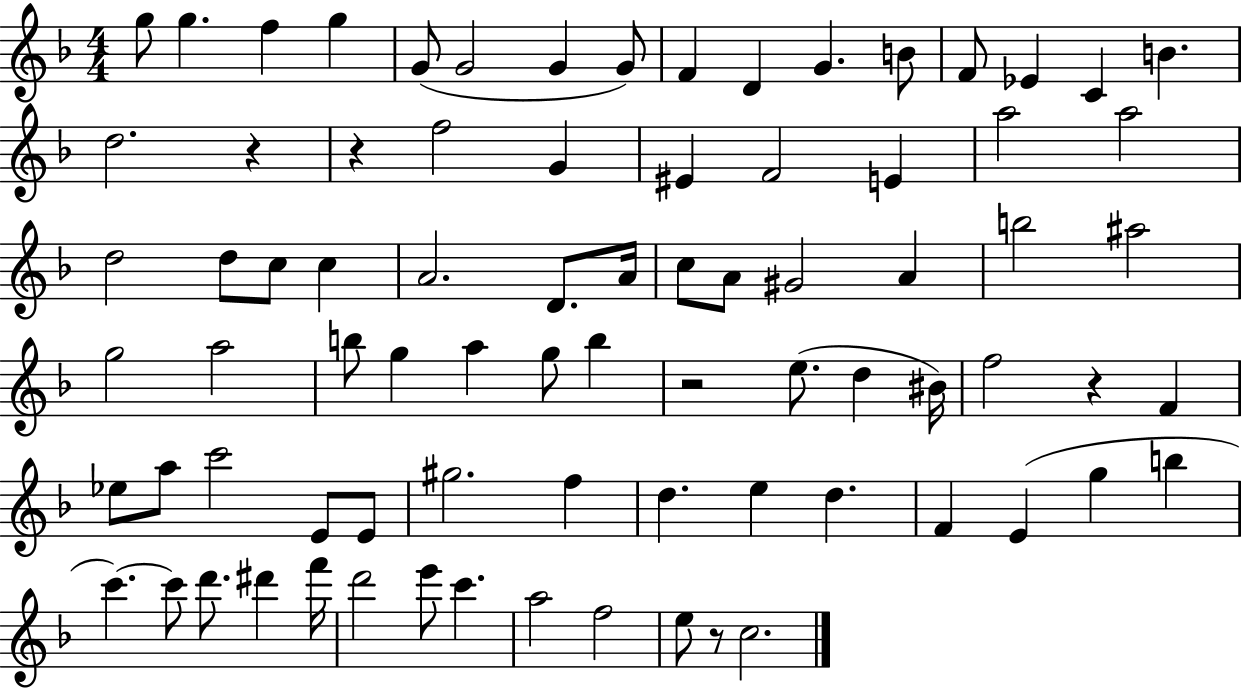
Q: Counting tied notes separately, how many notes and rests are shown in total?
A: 80